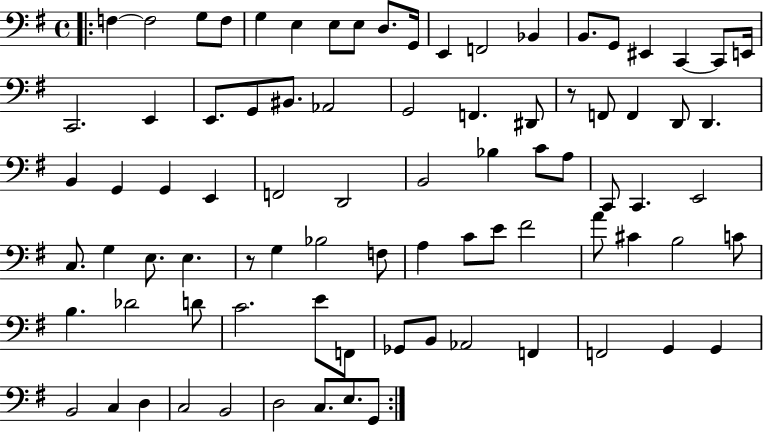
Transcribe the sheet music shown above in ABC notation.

X:1
T:
M:C
L:1/8
K:G clef=bass
|: =F,2- =F,4 G, =F, | G,2 E,2 E, E, D,3/2 G,,/2 | E,,2 =F,,4 _B,,2 | B,,3/2 G,, ^E,,2 C,,2- C,, =E,,/2 |
C,,6 E,,2 | E,,3/2 G,, ^B,,3/2 _A,,4 | G,,4 =F,,3 ^D,, | z =F,, =F,,2 D,, D,,3 |
B,,2 G,,2 G,,2 E,,2 | =F,,4 D,,4 | B,,4 _B,2 C A, | C,, C,,3 E,,4 |
C,3/2 G,2 E,3/2 E,3 | z G,2 _B,4 =F, | A,2 C E F4 | A ^C2 B,4 =C |
B,3 _D4 =D | C6 E =F,, | _G,, B,, _A,,4 =F,,2 | =F,,4 G,,2 G,,2 |
B,,4 C,2 D,2 | C,4 B,,4 | D,4 C,3/2 E,3/2 G,, :|